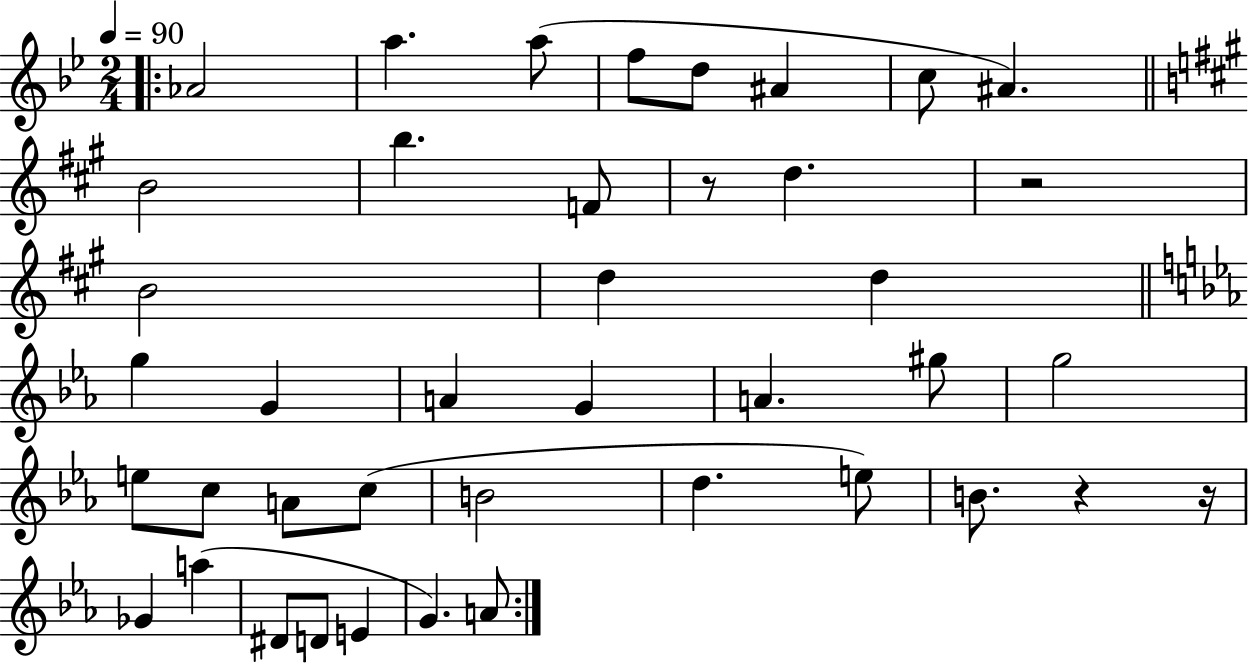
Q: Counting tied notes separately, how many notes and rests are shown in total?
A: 41